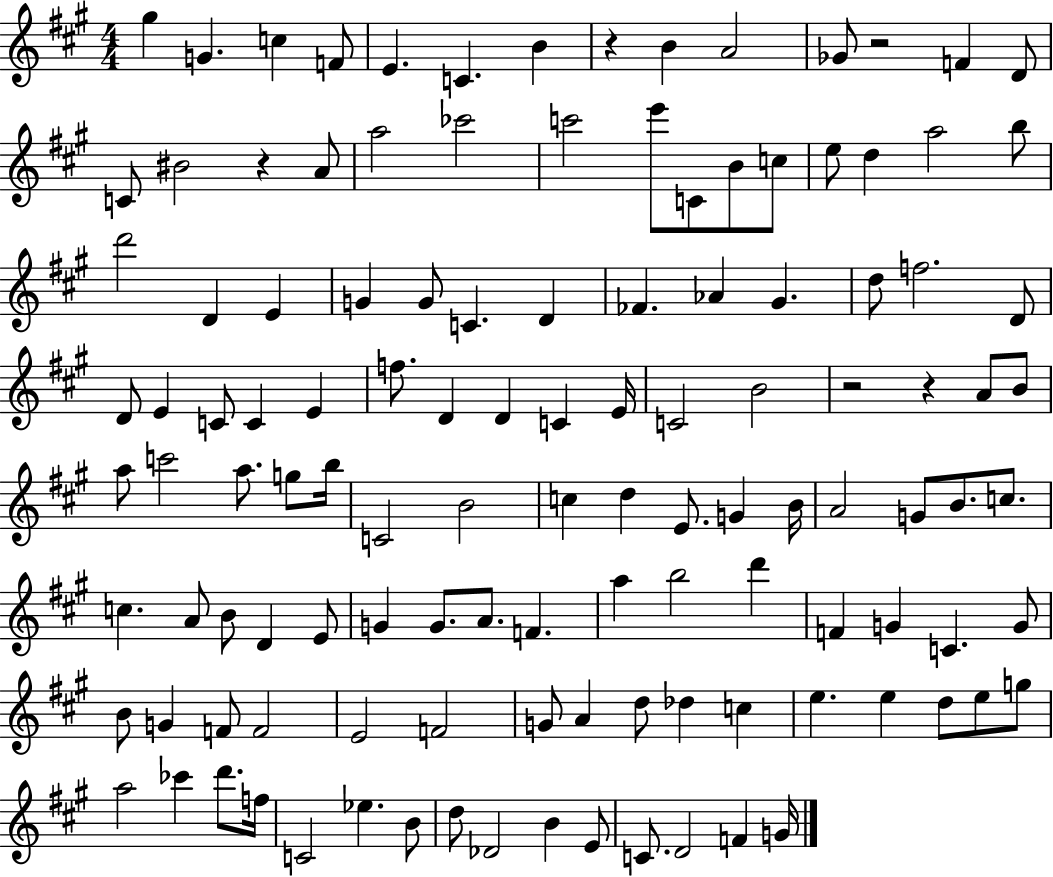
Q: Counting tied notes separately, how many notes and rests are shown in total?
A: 121